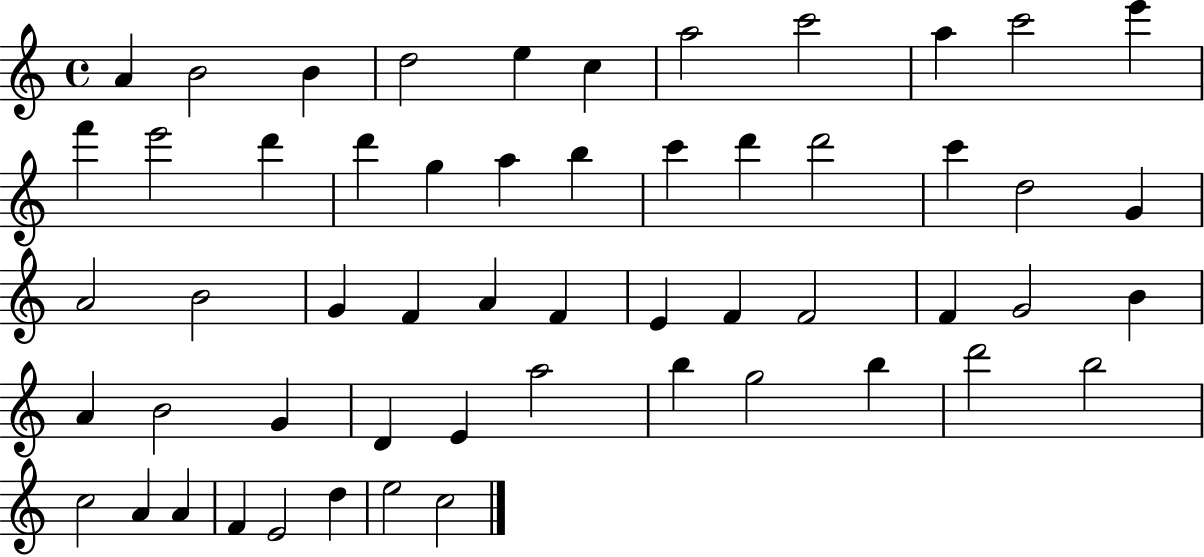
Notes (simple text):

A4/q B4/h B4/q D5/h E5/q C5/q A5/h C6/h A5/q C6/h E6/q F6/q E6/h D6/q D6/q G5/q A5/q B5/q C6/q D6/q D6/h C6/q D5/h G4/q A4/h B4/h G4/q F4/q A4/q F4/q E4/q F4/q F4/h F4/q G4/h B4/q A4/q B4/h G4/q D4/q E4/q A5/h B5/q G5/h B5/q D6/h B5/h C5/h A4/q A4/q F4/q E4/h D5/q E5/h C5/h